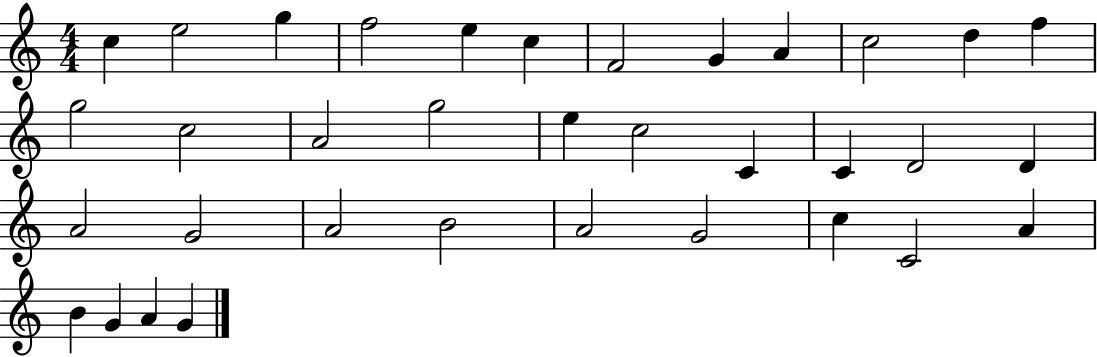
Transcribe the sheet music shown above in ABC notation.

X:1
T:
M:4/4
L:1/8
K:C
c2 e4 g2 | f4 e2 c2 | F4 G2 A2 | c4 d2 f2 |
g4 c4 | A4 g4 | e2 c4 C2 | C2 D4 D2 |
A4 G4 | A4 B4 | A4 G4 | c2 C4 A2 |
B2 G2 A2 G2 |]